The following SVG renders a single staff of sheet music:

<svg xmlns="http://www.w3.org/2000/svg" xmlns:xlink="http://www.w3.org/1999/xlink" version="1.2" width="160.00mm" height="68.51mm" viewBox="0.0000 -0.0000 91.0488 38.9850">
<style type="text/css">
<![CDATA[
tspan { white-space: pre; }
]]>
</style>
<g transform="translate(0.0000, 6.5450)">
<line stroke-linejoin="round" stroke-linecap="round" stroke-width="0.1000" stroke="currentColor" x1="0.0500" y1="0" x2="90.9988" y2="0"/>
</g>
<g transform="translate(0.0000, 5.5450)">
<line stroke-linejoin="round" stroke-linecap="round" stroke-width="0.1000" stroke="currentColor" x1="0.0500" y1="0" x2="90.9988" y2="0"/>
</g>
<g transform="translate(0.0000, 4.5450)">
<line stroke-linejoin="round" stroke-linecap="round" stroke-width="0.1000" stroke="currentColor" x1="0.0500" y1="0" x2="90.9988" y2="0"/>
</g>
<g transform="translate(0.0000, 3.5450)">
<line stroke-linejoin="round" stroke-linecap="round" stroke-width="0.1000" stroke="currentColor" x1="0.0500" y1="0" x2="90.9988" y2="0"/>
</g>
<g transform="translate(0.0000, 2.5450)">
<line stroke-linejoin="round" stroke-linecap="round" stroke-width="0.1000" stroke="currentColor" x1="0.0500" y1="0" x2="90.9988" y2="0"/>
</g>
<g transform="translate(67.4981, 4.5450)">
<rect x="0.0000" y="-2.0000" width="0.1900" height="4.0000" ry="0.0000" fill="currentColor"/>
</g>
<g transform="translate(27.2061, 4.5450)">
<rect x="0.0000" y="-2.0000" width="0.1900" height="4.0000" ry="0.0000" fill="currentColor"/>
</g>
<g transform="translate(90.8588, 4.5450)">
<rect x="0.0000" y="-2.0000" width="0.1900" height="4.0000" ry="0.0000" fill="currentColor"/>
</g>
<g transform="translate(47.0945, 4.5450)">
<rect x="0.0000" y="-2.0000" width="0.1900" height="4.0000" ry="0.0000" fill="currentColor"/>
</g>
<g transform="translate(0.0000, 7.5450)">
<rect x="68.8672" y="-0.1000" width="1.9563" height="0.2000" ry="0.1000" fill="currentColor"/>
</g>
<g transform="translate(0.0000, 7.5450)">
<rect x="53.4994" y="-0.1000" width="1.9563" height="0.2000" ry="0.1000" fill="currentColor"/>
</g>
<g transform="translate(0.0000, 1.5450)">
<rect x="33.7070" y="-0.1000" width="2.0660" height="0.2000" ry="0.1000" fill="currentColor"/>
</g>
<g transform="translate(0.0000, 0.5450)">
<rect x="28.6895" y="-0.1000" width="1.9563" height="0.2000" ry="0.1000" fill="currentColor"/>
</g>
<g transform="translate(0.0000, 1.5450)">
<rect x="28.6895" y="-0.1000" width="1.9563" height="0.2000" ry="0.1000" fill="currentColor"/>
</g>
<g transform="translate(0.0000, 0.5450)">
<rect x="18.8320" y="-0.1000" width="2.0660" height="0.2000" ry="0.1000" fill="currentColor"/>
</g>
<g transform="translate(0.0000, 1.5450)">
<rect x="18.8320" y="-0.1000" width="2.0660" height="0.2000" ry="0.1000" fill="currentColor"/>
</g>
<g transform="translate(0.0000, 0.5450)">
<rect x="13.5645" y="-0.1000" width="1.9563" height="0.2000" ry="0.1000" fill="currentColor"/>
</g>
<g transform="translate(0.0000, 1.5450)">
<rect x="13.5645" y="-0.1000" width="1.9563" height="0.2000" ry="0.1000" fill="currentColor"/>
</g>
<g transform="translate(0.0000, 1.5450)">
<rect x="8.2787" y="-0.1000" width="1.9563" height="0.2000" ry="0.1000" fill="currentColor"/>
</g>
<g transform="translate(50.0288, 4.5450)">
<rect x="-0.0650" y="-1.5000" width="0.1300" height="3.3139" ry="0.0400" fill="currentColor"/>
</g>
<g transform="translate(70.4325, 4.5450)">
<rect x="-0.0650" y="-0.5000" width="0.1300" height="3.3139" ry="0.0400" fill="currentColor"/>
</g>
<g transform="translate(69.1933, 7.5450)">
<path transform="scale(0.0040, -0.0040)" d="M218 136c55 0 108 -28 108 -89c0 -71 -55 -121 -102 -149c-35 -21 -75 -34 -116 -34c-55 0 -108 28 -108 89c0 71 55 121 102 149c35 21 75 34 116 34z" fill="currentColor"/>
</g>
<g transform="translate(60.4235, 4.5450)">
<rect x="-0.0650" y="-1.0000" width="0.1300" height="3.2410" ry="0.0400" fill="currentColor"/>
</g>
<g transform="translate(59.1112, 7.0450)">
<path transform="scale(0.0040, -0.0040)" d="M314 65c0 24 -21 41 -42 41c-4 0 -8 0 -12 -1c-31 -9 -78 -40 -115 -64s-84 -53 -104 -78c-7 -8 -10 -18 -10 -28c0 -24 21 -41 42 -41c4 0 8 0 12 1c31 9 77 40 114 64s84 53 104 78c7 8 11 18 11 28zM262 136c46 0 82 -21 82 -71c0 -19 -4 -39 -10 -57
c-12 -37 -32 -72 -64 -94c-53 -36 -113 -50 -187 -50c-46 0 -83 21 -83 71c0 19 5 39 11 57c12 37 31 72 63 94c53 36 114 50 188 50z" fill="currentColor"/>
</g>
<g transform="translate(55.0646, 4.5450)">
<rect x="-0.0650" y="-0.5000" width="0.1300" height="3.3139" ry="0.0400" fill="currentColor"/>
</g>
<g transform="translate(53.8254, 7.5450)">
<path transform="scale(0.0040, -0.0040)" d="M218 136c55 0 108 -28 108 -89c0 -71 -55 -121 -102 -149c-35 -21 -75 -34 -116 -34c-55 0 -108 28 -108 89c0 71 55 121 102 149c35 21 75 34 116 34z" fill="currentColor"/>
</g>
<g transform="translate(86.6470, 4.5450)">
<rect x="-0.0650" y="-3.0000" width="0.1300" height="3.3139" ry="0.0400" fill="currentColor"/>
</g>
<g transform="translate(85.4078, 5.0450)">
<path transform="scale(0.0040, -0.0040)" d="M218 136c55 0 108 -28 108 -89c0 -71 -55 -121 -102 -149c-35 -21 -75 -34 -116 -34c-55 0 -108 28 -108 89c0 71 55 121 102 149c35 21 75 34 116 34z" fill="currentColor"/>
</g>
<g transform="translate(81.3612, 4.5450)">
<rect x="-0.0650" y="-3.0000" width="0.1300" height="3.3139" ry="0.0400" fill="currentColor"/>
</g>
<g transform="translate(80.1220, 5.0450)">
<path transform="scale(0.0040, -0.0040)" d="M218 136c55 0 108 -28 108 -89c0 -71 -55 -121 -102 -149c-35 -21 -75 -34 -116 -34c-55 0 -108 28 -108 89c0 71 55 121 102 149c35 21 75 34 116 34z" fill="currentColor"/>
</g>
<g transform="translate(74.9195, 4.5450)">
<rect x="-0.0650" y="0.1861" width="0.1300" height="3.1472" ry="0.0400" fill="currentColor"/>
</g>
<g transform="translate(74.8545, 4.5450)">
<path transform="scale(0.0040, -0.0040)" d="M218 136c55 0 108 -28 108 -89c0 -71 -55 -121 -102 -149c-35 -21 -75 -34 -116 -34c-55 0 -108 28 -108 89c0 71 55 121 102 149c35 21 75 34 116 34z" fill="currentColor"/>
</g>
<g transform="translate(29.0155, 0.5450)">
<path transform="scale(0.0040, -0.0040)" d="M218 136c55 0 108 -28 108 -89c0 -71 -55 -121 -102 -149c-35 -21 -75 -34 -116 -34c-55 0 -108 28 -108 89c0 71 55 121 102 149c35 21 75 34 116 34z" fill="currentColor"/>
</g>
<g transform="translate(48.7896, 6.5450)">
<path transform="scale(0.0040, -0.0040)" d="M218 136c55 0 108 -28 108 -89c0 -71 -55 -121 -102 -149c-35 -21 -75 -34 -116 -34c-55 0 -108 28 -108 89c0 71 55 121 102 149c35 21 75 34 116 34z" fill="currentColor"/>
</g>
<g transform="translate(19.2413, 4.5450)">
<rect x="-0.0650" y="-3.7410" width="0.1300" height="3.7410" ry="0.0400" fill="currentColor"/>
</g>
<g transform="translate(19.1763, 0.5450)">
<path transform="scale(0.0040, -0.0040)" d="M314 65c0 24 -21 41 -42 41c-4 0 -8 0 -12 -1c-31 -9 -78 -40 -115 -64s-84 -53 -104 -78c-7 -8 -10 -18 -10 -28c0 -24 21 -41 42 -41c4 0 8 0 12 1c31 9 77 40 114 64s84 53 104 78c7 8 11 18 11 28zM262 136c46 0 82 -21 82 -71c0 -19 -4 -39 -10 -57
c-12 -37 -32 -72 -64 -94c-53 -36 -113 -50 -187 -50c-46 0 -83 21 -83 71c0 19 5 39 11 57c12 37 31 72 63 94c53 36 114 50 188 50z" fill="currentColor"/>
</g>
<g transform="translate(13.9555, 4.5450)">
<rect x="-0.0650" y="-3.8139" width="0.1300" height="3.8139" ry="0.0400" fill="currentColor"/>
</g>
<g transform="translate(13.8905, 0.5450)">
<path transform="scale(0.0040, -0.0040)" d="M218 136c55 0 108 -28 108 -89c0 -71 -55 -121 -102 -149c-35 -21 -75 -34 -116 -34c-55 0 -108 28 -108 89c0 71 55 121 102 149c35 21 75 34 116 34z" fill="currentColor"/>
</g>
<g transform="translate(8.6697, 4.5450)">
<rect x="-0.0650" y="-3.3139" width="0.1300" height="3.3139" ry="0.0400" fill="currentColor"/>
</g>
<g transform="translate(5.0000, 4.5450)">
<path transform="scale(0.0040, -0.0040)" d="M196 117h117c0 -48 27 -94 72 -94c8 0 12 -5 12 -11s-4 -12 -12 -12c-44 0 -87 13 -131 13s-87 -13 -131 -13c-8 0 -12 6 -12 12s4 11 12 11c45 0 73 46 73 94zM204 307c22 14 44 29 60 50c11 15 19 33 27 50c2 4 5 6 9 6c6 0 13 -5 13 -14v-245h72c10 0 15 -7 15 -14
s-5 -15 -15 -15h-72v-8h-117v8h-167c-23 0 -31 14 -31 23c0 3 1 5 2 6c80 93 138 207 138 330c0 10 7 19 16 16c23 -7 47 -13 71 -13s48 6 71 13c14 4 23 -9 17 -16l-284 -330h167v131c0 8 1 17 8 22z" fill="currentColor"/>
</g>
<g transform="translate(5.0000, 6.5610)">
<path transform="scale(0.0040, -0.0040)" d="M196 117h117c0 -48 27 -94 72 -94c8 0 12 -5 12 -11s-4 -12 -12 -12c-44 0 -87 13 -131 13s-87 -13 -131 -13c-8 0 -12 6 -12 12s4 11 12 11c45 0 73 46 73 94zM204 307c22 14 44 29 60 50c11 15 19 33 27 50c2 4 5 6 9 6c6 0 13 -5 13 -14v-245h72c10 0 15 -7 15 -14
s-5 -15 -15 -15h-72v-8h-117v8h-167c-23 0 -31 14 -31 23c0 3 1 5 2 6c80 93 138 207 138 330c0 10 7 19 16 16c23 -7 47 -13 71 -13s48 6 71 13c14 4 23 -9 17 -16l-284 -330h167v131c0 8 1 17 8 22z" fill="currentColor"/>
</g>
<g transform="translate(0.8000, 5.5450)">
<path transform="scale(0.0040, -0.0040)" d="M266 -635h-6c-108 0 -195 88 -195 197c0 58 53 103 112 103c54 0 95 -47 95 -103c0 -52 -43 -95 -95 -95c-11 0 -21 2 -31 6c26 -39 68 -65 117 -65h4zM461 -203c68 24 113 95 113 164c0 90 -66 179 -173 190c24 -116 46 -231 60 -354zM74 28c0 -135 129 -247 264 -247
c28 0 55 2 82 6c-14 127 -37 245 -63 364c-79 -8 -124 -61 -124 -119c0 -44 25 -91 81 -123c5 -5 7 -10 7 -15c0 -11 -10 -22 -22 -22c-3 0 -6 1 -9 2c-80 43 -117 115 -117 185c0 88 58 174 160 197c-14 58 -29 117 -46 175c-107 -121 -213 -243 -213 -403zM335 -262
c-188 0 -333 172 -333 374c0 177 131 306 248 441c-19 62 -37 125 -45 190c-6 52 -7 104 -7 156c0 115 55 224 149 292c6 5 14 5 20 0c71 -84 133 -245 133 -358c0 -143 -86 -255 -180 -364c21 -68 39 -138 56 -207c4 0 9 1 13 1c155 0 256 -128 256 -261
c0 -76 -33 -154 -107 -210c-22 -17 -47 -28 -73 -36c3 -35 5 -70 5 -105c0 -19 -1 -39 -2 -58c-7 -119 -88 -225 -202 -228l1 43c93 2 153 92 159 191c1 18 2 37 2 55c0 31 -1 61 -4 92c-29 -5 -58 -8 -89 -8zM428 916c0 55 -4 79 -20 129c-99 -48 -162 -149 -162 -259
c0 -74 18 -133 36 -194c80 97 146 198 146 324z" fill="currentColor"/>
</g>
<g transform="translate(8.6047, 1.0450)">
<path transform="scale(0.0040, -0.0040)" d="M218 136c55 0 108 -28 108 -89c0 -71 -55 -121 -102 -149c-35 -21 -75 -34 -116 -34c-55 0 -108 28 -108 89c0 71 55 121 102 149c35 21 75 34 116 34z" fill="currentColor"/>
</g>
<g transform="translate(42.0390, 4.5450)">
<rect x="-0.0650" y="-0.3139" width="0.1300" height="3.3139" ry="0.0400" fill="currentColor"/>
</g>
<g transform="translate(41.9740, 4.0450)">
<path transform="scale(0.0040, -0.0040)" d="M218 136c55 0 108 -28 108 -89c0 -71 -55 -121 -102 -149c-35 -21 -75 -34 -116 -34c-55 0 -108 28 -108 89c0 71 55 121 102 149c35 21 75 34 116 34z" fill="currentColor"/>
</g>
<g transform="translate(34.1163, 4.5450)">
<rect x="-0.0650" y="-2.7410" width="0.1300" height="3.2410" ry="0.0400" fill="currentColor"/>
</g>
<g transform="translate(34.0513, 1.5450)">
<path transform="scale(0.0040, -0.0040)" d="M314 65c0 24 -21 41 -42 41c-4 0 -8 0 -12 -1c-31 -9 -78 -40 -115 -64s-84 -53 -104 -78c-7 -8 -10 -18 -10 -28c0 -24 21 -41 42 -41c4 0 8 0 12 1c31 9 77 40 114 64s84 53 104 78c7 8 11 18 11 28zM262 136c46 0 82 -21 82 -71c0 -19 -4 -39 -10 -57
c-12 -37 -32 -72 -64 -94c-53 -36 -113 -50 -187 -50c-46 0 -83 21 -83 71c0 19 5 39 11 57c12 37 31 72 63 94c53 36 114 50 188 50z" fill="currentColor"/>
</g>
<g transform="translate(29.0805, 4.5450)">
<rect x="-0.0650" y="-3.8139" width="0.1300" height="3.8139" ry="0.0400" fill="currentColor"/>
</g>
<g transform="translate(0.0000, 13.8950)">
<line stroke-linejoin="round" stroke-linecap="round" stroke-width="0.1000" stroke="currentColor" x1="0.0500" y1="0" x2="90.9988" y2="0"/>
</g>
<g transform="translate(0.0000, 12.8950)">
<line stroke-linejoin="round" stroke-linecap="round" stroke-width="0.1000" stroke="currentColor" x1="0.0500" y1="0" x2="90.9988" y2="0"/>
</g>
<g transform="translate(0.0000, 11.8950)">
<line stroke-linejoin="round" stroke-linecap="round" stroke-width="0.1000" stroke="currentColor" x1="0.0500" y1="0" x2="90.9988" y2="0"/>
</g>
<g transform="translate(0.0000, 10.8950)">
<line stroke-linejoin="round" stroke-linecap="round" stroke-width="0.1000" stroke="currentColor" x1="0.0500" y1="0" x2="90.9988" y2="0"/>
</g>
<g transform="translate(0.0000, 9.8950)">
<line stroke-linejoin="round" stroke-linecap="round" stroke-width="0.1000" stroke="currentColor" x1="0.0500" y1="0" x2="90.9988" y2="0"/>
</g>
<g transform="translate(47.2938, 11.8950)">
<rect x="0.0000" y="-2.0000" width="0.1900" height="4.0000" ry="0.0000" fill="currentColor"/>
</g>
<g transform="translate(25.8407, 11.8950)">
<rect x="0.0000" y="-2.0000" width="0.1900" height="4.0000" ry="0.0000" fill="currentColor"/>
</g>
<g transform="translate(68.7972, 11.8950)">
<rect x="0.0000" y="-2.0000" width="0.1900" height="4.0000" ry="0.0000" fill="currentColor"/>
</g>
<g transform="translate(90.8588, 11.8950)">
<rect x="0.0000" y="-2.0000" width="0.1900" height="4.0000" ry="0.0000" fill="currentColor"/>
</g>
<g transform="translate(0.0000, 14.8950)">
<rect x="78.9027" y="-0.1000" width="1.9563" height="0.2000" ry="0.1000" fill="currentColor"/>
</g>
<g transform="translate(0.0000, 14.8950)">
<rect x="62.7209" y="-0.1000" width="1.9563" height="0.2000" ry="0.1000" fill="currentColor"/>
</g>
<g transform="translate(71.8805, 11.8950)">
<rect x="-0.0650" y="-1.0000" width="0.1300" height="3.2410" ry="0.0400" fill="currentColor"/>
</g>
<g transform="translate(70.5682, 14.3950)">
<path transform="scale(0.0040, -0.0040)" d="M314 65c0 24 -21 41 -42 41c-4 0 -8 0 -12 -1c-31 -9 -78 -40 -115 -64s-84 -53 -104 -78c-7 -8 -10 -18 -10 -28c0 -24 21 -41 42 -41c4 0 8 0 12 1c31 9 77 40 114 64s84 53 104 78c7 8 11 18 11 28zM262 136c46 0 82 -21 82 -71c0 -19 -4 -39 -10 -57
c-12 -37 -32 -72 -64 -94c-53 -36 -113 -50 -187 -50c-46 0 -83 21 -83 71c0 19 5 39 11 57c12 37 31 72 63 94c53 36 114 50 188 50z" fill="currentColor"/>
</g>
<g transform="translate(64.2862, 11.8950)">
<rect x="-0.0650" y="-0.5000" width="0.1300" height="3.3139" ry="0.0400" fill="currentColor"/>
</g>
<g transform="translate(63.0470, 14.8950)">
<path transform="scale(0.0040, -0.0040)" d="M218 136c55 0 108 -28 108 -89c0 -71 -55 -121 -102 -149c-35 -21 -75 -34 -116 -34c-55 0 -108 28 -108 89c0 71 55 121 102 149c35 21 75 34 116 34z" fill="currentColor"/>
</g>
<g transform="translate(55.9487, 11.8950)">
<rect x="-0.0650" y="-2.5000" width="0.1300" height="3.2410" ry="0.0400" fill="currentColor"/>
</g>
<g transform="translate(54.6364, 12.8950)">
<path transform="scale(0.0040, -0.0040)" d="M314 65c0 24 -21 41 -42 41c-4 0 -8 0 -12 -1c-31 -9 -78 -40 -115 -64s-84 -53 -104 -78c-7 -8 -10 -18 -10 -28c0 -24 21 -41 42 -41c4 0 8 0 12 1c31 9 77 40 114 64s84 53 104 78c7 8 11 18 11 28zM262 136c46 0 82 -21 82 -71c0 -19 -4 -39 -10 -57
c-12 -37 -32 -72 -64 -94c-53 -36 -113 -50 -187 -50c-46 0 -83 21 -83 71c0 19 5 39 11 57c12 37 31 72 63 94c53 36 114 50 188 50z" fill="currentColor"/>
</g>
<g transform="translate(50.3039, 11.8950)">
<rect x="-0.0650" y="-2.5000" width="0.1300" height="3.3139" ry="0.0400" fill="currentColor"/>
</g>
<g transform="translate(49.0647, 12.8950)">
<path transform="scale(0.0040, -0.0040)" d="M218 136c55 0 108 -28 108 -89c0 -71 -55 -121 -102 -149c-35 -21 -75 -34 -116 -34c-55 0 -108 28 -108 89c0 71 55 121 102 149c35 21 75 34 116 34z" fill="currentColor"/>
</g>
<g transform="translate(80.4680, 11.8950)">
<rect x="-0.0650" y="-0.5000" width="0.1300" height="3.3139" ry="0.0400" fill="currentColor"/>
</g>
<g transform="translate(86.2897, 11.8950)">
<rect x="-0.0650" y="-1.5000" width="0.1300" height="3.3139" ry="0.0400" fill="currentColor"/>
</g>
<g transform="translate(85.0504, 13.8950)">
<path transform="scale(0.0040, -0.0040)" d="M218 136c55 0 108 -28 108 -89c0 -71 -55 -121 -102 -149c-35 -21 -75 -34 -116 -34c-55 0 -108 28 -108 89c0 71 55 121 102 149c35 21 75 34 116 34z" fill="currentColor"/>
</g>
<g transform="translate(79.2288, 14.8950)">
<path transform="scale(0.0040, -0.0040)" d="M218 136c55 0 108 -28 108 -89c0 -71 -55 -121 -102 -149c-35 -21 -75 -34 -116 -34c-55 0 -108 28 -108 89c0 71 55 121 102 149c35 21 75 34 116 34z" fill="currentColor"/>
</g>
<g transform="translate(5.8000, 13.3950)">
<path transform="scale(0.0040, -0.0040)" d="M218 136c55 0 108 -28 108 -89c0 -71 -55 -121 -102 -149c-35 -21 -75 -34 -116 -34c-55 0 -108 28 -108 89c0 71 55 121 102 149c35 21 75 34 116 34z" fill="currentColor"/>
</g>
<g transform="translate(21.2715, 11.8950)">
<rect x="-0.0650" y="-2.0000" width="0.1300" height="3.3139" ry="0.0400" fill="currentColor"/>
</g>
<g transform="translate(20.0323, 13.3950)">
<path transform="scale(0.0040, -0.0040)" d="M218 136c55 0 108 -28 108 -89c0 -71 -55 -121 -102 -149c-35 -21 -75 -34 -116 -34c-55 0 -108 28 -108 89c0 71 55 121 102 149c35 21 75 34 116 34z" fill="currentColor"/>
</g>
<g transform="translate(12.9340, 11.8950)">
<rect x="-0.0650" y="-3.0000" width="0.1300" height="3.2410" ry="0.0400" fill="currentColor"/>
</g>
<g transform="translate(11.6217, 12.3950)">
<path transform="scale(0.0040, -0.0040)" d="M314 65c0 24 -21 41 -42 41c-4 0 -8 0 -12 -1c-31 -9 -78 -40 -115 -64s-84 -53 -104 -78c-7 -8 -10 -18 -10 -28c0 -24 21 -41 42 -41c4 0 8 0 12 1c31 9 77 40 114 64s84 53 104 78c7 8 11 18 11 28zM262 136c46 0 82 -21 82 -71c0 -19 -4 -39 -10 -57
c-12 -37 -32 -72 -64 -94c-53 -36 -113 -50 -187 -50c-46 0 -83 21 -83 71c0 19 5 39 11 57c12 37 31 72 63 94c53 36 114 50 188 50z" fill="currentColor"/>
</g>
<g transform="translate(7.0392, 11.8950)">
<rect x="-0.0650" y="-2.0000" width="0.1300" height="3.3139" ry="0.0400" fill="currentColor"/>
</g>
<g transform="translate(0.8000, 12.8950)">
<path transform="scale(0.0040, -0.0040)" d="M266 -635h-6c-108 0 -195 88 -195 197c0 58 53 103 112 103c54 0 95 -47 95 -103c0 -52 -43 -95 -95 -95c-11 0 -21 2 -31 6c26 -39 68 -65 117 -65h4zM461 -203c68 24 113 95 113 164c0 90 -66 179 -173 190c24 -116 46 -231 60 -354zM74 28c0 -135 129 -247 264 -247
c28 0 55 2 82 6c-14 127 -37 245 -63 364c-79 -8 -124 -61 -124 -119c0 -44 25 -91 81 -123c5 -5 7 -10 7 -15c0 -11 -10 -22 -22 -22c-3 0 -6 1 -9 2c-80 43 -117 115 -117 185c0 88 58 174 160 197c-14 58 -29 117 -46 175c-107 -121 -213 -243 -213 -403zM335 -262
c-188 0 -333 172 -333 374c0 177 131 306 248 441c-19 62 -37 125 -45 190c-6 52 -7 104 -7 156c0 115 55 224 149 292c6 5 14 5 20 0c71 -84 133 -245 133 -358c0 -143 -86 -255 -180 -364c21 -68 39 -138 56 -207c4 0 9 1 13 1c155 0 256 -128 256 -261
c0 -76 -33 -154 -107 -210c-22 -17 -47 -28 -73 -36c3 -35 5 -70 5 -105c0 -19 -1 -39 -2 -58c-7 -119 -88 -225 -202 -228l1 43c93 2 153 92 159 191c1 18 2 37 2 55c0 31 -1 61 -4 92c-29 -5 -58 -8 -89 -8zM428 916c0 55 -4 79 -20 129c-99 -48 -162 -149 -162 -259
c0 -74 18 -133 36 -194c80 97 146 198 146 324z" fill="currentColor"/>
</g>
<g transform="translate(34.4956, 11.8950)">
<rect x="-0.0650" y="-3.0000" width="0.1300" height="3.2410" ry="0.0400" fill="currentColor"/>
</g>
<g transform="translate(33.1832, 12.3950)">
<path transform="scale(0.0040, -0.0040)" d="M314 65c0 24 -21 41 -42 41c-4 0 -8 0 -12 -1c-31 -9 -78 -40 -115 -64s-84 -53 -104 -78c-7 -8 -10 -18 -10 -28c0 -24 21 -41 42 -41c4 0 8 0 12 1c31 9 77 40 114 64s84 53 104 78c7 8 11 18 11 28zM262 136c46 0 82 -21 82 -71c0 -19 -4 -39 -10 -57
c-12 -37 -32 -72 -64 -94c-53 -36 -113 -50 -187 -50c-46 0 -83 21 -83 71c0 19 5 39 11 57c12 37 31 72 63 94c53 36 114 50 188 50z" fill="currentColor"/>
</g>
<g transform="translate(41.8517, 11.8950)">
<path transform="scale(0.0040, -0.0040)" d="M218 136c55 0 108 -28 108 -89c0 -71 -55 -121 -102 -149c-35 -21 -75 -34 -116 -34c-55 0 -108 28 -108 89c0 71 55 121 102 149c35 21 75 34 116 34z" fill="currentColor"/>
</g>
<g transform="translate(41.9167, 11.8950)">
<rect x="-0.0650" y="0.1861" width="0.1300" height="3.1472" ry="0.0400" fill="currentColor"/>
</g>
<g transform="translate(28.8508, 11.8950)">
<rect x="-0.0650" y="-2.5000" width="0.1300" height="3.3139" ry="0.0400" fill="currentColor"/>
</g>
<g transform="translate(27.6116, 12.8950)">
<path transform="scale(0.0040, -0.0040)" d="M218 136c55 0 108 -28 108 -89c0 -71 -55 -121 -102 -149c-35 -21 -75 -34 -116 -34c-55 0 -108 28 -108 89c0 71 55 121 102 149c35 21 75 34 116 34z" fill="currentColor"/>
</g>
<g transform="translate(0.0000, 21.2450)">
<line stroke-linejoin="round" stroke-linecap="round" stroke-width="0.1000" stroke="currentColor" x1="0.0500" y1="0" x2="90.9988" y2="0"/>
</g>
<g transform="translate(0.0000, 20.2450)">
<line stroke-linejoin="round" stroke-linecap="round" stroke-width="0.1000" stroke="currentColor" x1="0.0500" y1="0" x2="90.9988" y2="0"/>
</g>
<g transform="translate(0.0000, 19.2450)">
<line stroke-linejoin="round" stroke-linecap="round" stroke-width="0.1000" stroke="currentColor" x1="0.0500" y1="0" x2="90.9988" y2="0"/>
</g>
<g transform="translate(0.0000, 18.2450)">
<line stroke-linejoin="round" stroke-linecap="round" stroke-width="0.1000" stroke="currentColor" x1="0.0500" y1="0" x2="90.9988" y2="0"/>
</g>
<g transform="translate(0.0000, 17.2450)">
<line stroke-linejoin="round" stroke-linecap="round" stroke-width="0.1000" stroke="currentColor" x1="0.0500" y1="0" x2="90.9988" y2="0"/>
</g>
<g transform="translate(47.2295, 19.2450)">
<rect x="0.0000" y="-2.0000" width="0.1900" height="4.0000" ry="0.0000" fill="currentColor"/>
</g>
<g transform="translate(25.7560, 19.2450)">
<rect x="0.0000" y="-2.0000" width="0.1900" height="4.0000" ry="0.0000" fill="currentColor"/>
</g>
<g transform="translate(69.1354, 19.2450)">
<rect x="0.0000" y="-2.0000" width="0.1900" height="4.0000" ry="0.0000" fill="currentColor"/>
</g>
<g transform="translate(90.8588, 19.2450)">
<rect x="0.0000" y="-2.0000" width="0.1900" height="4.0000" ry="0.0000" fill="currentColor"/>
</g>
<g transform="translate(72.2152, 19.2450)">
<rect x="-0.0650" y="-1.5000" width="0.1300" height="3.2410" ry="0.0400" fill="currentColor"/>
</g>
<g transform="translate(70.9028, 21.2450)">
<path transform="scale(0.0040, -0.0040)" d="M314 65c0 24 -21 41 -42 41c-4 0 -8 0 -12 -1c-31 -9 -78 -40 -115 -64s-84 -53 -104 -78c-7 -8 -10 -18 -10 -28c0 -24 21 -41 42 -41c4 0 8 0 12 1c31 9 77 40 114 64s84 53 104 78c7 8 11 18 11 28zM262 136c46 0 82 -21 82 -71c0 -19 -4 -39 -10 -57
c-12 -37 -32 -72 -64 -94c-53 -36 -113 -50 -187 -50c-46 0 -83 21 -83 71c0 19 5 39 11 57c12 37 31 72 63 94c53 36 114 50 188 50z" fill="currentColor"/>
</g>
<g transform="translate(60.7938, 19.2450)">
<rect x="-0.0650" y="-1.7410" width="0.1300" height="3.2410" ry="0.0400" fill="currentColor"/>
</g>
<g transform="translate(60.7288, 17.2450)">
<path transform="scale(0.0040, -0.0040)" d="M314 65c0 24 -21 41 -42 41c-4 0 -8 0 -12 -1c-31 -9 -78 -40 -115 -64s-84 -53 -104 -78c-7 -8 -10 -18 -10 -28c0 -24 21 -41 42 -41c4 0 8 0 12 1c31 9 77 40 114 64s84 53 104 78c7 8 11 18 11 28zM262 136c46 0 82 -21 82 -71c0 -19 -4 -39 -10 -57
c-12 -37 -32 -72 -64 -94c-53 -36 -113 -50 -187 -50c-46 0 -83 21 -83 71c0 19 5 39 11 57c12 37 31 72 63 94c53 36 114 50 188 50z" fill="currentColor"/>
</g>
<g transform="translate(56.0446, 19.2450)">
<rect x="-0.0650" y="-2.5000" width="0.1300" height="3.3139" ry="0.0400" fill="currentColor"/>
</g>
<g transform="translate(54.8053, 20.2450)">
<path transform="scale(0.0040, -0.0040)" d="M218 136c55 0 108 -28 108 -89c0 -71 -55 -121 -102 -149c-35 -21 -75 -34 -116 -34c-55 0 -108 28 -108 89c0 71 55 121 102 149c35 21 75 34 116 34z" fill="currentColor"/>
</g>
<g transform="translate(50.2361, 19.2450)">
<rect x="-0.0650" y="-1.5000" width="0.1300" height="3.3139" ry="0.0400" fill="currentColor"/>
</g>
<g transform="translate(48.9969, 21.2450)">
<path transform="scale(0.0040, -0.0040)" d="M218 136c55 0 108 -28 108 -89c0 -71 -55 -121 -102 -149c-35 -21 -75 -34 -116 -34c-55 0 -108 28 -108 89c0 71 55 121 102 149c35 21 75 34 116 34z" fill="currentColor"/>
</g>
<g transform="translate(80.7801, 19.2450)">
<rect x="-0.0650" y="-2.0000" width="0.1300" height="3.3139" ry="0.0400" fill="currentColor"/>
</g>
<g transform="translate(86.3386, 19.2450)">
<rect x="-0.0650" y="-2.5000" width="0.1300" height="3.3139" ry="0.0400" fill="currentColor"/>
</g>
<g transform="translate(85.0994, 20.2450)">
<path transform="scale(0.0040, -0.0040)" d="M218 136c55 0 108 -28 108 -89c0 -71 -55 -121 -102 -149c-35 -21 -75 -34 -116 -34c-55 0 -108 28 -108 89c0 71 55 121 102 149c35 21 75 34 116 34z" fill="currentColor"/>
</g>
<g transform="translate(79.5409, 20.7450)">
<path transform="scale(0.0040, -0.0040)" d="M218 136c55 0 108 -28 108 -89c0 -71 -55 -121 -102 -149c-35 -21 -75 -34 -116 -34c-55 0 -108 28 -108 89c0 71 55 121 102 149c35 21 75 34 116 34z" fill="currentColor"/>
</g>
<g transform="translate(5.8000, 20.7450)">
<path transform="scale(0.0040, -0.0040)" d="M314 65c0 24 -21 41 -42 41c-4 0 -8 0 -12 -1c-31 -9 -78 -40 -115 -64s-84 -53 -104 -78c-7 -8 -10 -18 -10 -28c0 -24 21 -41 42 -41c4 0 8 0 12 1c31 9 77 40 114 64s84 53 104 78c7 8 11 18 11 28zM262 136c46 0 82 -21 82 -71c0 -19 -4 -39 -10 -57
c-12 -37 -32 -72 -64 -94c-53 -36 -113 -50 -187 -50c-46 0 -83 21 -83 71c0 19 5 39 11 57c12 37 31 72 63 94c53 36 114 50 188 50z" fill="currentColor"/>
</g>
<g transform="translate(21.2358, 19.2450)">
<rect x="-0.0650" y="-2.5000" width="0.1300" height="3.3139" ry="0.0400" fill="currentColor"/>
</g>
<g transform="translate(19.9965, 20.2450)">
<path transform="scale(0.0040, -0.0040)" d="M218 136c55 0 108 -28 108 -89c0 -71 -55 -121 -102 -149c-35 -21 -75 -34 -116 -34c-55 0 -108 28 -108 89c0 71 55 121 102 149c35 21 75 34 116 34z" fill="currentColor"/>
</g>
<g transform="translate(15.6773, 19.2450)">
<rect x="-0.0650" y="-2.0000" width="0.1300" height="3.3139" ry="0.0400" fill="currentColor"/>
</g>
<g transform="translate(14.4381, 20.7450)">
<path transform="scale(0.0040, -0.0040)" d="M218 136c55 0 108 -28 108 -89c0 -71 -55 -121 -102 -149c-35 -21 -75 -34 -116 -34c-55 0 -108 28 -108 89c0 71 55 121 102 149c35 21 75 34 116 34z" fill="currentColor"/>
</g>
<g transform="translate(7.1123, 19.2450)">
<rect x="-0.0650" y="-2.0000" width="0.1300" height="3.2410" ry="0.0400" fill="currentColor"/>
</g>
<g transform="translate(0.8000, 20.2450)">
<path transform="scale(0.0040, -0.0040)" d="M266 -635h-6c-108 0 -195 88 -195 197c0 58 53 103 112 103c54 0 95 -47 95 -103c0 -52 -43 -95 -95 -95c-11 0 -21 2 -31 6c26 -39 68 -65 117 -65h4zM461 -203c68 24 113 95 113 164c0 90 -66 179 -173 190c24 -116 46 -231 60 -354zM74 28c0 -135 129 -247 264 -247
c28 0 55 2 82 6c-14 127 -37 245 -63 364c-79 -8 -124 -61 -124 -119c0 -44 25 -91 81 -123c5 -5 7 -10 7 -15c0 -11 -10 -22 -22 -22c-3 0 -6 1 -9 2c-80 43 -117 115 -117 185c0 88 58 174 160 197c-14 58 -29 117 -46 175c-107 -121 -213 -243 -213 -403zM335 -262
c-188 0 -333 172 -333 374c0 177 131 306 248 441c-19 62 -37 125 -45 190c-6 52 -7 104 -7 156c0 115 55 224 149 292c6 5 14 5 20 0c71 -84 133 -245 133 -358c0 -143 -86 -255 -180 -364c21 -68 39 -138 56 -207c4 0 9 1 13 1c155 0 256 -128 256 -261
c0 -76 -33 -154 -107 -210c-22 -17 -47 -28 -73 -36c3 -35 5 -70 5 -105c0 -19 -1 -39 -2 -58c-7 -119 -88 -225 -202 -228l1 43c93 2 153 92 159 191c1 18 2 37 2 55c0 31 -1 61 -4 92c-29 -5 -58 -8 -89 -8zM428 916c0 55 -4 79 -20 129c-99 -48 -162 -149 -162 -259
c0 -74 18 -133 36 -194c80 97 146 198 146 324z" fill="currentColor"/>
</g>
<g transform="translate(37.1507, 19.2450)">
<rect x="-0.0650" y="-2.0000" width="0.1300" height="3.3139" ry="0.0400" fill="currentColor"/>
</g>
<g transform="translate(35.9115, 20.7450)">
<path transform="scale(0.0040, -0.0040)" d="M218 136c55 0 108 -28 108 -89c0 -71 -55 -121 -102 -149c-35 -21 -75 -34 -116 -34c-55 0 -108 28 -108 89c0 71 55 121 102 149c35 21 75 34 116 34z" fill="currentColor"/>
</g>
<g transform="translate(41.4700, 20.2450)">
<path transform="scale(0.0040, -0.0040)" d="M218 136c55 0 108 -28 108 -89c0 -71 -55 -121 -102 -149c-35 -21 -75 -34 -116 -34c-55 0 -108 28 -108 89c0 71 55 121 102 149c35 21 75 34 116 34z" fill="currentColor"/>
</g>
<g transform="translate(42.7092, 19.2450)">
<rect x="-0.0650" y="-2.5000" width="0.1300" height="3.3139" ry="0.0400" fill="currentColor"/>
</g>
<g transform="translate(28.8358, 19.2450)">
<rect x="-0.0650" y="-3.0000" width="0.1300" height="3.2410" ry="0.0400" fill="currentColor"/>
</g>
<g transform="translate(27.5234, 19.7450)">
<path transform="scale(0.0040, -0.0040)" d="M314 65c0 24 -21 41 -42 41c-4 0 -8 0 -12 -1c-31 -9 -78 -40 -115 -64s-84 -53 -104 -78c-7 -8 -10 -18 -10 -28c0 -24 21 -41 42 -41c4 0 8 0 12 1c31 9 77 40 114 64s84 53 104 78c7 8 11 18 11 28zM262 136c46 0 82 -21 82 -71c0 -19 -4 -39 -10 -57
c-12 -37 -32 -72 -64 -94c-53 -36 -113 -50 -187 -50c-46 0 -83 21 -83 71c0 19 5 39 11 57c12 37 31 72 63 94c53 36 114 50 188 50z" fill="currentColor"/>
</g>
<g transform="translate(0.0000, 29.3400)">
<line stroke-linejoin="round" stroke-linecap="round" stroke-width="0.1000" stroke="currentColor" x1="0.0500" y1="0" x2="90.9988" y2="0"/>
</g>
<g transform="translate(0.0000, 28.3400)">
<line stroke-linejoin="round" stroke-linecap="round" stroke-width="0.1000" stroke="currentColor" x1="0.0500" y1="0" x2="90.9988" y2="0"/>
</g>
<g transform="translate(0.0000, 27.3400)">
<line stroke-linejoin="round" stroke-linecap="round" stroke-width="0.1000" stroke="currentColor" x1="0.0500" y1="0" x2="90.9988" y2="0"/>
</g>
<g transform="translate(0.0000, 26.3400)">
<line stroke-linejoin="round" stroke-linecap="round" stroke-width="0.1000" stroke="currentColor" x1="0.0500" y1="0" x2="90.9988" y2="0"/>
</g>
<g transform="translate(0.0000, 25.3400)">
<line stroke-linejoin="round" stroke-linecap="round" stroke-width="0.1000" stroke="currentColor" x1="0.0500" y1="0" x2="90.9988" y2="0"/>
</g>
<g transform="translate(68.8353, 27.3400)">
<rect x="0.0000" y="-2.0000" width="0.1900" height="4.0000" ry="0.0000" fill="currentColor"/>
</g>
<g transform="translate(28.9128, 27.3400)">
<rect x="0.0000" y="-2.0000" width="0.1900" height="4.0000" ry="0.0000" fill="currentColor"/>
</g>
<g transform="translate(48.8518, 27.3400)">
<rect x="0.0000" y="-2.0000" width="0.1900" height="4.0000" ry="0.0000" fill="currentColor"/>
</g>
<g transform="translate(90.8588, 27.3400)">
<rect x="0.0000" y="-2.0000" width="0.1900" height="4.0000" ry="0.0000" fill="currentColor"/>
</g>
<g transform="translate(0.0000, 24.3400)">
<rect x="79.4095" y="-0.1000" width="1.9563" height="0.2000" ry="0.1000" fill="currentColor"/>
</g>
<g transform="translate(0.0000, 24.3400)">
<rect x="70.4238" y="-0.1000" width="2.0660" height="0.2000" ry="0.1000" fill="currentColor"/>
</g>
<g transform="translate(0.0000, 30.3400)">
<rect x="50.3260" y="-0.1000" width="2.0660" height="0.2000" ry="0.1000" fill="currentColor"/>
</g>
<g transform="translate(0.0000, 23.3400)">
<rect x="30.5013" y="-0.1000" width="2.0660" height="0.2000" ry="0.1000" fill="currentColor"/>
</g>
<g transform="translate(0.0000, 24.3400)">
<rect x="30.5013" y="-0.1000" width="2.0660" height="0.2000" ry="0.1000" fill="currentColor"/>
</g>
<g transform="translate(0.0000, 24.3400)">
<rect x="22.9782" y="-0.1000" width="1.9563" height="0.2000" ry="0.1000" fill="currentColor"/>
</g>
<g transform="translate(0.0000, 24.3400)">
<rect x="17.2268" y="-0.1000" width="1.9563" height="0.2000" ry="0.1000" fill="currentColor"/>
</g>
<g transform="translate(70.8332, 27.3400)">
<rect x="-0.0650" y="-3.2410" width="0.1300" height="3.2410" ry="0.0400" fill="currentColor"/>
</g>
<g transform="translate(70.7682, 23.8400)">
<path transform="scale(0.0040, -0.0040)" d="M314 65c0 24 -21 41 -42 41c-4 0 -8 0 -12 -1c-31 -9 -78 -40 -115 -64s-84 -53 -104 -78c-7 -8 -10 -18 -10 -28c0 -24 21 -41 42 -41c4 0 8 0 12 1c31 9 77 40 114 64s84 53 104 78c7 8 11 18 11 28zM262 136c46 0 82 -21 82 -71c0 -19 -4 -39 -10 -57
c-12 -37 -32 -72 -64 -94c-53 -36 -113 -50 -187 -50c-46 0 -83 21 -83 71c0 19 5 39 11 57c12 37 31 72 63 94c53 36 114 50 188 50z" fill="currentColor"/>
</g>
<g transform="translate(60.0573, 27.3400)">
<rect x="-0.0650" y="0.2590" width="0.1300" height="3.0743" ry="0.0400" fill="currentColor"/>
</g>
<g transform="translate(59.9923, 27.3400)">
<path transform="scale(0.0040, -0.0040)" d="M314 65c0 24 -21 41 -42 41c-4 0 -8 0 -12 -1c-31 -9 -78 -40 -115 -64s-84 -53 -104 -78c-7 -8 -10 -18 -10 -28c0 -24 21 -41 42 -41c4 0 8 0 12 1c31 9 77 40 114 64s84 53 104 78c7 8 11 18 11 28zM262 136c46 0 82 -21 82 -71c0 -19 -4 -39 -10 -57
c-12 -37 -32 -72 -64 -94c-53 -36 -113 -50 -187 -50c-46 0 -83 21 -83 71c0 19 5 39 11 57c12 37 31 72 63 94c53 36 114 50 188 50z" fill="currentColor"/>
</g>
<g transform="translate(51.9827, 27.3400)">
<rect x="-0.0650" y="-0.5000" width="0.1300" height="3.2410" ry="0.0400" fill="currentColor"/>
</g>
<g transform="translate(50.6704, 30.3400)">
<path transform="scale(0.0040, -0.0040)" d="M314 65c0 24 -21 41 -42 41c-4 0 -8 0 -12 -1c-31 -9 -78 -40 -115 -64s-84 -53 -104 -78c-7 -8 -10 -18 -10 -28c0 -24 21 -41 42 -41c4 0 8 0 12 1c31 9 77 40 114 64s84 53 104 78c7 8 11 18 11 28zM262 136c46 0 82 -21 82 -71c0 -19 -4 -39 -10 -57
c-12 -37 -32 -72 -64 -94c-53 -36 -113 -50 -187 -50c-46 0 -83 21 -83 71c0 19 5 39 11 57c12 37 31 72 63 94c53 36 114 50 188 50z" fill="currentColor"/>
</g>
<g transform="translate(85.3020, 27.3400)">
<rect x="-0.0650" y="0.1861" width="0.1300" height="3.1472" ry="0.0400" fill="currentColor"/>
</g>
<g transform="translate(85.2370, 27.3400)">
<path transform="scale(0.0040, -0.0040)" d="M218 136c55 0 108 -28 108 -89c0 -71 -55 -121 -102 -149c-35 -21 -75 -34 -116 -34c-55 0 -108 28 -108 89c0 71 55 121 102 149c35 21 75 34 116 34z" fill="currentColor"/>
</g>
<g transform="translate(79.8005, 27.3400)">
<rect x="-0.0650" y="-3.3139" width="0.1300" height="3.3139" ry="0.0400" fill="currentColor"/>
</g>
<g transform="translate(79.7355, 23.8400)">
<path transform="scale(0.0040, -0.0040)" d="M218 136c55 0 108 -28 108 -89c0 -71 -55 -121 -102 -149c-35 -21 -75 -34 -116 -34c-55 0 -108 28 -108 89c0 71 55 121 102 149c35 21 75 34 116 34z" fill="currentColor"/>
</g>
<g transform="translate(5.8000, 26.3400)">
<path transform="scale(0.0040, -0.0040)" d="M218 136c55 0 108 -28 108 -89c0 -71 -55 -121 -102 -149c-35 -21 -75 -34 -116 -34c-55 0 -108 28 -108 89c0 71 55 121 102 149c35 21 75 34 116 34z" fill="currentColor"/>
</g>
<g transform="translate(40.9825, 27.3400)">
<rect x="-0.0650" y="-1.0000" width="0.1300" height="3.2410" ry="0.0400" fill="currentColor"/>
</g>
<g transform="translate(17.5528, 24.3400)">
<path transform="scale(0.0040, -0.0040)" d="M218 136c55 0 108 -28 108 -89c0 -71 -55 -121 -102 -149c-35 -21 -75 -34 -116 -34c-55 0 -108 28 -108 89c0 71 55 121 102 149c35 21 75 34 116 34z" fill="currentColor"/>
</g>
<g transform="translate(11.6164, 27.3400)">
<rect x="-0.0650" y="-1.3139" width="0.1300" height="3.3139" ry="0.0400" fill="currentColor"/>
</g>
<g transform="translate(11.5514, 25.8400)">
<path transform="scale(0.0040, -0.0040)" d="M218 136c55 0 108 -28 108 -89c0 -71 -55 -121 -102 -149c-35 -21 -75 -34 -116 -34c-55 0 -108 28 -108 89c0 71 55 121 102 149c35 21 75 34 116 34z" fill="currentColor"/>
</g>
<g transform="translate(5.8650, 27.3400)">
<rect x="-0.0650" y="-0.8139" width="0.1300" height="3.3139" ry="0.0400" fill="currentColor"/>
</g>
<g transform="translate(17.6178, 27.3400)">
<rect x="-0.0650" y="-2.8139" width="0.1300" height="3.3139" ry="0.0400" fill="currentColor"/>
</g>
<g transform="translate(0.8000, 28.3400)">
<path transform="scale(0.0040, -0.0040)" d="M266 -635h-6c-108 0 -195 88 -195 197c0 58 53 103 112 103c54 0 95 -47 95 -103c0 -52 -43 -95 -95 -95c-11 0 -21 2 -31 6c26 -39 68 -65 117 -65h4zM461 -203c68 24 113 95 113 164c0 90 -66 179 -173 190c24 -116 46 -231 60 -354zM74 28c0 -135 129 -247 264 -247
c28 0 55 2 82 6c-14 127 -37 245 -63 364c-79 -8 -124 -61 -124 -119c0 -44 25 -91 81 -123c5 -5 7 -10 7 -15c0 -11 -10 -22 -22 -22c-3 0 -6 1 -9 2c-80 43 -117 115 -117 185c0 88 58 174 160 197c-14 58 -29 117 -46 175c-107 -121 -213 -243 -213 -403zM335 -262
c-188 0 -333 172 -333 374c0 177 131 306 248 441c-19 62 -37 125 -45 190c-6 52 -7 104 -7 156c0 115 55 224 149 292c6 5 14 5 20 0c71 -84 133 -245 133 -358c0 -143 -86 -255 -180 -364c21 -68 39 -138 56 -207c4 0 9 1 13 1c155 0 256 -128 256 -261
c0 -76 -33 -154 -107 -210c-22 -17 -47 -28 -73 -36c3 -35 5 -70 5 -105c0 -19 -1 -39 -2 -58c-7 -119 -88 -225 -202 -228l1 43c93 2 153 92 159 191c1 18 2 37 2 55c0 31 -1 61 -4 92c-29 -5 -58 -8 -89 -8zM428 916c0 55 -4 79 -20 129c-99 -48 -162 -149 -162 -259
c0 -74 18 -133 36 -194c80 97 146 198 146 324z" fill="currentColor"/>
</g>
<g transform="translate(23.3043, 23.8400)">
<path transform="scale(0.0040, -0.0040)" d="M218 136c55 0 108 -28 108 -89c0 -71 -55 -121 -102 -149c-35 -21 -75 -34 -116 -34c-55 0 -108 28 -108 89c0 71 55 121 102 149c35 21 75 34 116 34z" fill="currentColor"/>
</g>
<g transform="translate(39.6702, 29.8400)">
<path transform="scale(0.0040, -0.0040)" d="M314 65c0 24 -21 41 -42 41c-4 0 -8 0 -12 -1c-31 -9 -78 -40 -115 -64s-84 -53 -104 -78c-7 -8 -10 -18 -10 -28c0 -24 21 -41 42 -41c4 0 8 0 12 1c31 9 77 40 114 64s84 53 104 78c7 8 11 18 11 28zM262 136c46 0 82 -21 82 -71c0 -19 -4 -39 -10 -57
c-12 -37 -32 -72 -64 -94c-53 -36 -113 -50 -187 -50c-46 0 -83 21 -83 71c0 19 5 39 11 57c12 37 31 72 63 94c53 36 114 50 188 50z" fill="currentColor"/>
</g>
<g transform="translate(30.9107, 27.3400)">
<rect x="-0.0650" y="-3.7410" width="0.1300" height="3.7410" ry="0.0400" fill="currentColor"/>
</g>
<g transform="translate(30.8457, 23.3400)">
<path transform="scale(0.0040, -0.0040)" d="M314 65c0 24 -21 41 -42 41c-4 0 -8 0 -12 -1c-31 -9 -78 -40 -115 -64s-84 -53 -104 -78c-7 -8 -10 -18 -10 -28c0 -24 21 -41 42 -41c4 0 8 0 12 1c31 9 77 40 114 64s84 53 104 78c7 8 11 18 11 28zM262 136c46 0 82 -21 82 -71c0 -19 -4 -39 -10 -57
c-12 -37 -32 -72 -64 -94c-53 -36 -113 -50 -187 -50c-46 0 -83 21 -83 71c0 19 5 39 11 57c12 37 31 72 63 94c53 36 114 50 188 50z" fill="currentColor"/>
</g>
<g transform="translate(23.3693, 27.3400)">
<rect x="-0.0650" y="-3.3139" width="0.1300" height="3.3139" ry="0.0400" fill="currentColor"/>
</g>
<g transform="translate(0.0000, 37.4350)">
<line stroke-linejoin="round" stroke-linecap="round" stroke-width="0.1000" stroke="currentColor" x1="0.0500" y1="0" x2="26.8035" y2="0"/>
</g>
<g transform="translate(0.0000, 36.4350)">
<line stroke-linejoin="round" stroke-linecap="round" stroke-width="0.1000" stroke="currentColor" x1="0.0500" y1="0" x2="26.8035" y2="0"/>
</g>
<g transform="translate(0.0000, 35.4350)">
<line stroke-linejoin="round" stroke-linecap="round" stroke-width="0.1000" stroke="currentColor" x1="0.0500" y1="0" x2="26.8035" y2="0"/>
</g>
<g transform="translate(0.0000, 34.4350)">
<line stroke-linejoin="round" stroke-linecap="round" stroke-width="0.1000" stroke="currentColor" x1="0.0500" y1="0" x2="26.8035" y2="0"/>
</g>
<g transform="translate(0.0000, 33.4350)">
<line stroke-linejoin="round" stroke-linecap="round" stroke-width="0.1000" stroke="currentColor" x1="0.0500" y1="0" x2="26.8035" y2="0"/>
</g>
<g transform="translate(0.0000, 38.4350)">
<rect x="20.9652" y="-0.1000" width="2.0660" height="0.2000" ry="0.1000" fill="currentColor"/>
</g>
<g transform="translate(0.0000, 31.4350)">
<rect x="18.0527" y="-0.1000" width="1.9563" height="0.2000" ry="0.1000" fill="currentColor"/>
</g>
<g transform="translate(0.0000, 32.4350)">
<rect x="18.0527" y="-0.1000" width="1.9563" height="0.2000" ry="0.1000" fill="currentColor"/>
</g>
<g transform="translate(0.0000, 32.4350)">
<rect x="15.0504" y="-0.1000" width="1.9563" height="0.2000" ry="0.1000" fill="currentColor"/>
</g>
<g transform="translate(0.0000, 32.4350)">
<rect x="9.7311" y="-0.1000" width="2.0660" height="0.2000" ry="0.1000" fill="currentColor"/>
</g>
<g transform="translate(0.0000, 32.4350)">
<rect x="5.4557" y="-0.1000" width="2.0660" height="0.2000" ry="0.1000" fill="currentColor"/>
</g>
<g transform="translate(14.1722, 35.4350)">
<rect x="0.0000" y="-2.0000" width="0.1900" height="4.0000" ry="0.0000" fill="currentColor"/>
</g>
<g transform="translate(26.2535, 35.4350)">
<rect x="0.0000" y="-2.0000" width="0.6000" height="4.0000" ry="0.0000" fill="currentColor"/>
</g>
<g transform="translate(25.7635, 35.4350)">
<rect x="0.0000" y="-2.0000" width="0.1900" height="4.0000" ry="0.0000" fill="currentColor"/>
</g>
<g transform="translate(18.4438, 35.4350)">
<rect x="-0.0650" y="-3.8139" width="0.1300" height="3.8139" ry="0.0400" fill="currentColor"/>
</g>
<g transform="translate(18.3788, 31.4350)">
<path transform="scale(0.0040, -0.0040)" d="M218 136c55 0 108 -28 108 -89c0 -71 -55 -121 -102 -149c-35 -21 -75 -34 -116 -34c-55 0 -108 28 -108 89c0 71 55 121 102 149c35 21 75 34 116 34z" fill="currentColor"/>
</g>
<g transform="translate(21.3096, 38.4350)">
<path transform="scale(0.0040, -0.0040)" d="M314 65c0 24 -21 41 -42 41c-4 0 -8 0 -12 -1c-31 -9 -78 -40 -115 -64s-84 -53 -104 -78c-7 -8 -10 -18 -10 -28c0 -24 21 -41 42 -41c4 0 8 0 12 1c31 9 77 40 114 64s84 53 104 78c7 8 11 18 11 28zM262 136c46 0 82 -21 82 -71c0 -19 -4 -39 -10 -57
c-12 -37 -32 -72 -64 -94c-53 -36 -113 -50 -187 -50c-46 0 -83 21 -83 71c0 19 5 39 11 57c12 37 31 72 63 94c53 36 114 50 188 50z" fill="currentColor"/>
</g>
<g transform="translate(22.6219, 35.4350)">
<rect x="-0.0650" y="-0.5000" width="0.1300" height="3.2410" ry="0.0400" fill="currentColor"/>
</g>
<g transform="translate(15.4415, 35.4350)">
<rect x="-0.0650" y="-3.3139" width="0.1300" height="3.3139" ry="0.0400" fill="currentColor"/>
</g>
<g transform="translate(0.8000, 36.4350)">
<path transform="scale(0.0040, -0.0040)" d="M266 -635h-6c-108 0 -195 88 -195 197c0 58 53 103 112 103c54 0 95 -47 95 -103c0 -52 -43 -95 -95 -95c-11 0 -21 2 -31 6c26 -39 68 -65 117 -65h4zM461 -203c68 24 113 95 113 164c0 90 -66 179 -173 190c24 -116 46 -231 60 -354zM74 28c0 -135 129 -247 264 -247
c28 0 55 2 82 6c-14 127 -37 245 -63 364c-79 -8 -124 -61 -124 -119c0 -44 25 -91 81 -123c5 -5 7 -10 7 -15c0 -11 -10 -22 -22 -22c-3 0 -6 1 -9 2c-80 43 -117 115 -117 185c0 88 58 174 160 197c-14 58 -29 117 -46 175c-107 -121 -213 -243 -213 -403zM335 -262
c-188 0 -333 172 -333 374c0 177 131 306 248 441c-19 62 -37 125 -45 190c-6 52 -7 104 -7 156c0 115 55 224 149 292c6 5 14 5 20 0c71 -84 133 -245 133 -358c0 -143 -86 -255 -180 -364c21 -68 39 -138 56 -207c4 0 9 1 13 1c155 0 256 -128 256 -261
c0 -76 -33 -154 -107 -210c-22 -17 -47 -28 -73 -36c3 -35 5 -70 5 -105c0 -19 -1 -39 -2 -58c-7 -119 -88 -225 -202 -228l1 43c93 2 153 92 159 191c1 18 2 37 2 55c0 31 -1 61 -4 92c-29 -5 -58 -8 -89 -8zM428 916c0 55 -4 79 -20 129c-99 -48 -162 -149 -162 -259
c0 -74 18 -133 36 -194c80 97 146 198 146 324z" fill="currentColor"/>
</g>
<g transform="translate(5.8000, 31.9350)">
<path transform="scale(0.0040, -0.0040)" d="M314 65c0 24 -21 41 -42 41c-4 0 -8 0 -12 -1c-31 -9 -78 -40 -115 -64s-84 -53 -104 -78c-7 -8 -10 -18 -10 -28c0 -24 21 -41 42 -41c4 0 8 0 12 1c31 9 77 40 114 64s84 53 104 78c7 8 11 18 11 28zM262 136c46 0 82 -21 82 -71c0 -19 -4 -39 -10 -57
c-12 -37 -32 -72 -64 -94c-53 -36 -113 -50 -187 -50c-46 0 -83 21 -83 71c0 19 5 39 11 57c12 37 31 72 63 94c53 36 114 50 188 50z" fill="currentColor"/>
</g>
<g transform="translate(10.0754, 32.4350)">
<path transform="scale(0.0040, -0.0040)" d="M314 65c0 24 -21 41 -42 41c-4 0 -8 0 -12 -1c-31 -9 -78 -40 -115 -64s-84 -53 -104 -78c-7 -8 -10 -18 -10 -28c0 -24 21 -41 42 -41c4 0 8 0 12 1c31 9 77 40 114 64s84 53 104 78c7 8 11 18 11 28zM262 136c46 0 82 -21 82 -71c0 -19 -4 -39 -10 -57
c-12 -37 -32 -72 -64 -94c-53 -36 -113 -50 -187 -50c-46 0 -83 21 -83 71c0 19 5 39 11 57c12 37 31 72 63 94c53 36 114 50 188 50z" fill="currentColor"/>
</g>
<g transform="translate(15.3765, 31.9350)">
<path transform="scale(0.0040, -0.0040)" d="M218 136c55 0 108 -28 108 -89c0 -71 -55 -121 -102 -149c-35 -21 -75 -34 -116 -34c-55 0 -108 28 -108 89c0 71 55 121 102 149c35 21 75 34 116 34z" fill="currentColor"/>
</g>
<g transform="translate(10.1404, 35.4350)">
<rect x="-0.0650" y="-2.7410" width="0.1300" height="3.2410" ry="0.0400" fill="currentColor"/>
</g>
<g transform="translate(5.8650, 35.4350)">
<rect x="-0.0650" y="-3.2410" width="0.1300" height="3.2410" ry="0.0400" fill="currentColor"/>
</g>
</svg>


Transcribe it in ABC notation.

X:1
T:
M:4/4
L:1/8
K:C
b2 c'2 c'4 | c'2 a4 c2 | E2 C2 D4 | C2 B2 A2 A2 |
F2 A4 F2 | G2 A4 B2 | G2 G4 C2 | D4 C2 E2 |
F4 F2 G2 | A4 F2 G2 | E2 G2 f4 | E4 F2 G2 |
d2 e2 a2 b2 | c'4 D4 | C4 B4 | b4 b2 B2 |
b4 a4 | b2 c'2 C4 |]